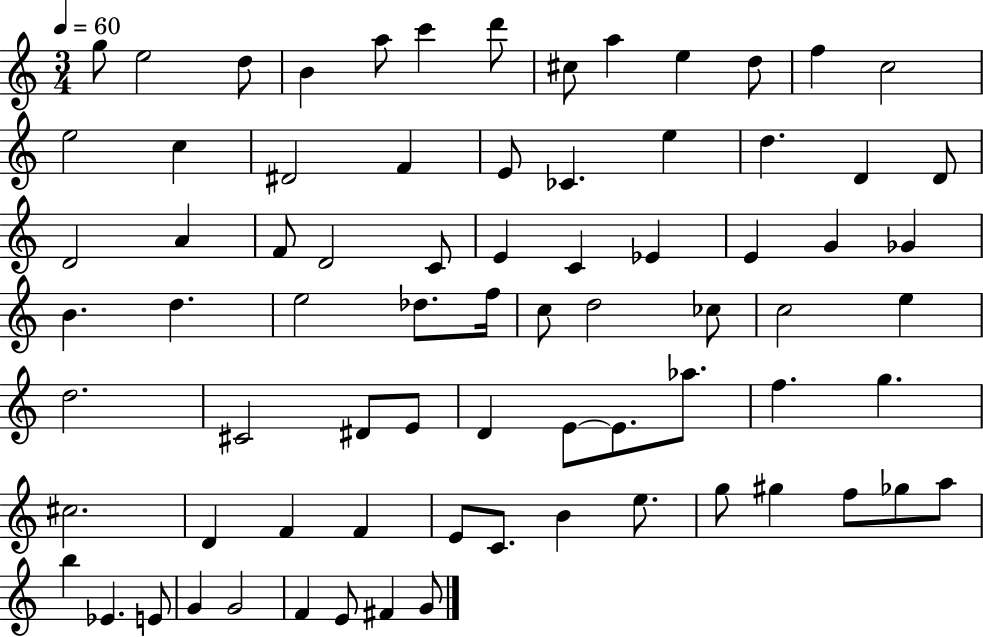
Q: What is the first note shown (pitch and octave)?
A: G5